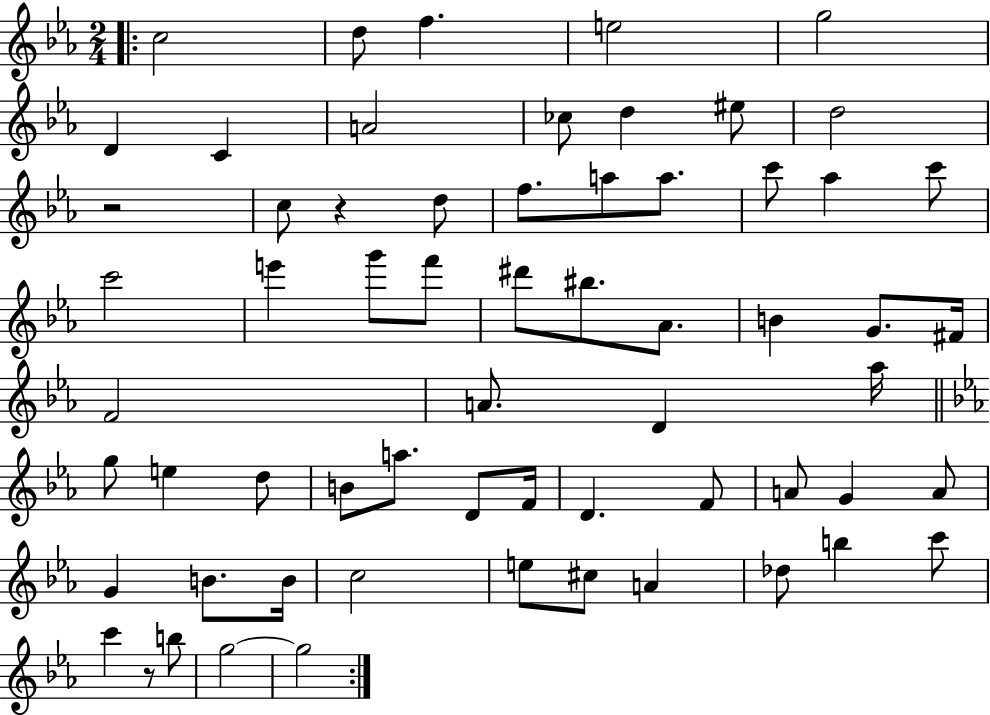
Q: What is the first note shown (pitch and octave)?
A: C5